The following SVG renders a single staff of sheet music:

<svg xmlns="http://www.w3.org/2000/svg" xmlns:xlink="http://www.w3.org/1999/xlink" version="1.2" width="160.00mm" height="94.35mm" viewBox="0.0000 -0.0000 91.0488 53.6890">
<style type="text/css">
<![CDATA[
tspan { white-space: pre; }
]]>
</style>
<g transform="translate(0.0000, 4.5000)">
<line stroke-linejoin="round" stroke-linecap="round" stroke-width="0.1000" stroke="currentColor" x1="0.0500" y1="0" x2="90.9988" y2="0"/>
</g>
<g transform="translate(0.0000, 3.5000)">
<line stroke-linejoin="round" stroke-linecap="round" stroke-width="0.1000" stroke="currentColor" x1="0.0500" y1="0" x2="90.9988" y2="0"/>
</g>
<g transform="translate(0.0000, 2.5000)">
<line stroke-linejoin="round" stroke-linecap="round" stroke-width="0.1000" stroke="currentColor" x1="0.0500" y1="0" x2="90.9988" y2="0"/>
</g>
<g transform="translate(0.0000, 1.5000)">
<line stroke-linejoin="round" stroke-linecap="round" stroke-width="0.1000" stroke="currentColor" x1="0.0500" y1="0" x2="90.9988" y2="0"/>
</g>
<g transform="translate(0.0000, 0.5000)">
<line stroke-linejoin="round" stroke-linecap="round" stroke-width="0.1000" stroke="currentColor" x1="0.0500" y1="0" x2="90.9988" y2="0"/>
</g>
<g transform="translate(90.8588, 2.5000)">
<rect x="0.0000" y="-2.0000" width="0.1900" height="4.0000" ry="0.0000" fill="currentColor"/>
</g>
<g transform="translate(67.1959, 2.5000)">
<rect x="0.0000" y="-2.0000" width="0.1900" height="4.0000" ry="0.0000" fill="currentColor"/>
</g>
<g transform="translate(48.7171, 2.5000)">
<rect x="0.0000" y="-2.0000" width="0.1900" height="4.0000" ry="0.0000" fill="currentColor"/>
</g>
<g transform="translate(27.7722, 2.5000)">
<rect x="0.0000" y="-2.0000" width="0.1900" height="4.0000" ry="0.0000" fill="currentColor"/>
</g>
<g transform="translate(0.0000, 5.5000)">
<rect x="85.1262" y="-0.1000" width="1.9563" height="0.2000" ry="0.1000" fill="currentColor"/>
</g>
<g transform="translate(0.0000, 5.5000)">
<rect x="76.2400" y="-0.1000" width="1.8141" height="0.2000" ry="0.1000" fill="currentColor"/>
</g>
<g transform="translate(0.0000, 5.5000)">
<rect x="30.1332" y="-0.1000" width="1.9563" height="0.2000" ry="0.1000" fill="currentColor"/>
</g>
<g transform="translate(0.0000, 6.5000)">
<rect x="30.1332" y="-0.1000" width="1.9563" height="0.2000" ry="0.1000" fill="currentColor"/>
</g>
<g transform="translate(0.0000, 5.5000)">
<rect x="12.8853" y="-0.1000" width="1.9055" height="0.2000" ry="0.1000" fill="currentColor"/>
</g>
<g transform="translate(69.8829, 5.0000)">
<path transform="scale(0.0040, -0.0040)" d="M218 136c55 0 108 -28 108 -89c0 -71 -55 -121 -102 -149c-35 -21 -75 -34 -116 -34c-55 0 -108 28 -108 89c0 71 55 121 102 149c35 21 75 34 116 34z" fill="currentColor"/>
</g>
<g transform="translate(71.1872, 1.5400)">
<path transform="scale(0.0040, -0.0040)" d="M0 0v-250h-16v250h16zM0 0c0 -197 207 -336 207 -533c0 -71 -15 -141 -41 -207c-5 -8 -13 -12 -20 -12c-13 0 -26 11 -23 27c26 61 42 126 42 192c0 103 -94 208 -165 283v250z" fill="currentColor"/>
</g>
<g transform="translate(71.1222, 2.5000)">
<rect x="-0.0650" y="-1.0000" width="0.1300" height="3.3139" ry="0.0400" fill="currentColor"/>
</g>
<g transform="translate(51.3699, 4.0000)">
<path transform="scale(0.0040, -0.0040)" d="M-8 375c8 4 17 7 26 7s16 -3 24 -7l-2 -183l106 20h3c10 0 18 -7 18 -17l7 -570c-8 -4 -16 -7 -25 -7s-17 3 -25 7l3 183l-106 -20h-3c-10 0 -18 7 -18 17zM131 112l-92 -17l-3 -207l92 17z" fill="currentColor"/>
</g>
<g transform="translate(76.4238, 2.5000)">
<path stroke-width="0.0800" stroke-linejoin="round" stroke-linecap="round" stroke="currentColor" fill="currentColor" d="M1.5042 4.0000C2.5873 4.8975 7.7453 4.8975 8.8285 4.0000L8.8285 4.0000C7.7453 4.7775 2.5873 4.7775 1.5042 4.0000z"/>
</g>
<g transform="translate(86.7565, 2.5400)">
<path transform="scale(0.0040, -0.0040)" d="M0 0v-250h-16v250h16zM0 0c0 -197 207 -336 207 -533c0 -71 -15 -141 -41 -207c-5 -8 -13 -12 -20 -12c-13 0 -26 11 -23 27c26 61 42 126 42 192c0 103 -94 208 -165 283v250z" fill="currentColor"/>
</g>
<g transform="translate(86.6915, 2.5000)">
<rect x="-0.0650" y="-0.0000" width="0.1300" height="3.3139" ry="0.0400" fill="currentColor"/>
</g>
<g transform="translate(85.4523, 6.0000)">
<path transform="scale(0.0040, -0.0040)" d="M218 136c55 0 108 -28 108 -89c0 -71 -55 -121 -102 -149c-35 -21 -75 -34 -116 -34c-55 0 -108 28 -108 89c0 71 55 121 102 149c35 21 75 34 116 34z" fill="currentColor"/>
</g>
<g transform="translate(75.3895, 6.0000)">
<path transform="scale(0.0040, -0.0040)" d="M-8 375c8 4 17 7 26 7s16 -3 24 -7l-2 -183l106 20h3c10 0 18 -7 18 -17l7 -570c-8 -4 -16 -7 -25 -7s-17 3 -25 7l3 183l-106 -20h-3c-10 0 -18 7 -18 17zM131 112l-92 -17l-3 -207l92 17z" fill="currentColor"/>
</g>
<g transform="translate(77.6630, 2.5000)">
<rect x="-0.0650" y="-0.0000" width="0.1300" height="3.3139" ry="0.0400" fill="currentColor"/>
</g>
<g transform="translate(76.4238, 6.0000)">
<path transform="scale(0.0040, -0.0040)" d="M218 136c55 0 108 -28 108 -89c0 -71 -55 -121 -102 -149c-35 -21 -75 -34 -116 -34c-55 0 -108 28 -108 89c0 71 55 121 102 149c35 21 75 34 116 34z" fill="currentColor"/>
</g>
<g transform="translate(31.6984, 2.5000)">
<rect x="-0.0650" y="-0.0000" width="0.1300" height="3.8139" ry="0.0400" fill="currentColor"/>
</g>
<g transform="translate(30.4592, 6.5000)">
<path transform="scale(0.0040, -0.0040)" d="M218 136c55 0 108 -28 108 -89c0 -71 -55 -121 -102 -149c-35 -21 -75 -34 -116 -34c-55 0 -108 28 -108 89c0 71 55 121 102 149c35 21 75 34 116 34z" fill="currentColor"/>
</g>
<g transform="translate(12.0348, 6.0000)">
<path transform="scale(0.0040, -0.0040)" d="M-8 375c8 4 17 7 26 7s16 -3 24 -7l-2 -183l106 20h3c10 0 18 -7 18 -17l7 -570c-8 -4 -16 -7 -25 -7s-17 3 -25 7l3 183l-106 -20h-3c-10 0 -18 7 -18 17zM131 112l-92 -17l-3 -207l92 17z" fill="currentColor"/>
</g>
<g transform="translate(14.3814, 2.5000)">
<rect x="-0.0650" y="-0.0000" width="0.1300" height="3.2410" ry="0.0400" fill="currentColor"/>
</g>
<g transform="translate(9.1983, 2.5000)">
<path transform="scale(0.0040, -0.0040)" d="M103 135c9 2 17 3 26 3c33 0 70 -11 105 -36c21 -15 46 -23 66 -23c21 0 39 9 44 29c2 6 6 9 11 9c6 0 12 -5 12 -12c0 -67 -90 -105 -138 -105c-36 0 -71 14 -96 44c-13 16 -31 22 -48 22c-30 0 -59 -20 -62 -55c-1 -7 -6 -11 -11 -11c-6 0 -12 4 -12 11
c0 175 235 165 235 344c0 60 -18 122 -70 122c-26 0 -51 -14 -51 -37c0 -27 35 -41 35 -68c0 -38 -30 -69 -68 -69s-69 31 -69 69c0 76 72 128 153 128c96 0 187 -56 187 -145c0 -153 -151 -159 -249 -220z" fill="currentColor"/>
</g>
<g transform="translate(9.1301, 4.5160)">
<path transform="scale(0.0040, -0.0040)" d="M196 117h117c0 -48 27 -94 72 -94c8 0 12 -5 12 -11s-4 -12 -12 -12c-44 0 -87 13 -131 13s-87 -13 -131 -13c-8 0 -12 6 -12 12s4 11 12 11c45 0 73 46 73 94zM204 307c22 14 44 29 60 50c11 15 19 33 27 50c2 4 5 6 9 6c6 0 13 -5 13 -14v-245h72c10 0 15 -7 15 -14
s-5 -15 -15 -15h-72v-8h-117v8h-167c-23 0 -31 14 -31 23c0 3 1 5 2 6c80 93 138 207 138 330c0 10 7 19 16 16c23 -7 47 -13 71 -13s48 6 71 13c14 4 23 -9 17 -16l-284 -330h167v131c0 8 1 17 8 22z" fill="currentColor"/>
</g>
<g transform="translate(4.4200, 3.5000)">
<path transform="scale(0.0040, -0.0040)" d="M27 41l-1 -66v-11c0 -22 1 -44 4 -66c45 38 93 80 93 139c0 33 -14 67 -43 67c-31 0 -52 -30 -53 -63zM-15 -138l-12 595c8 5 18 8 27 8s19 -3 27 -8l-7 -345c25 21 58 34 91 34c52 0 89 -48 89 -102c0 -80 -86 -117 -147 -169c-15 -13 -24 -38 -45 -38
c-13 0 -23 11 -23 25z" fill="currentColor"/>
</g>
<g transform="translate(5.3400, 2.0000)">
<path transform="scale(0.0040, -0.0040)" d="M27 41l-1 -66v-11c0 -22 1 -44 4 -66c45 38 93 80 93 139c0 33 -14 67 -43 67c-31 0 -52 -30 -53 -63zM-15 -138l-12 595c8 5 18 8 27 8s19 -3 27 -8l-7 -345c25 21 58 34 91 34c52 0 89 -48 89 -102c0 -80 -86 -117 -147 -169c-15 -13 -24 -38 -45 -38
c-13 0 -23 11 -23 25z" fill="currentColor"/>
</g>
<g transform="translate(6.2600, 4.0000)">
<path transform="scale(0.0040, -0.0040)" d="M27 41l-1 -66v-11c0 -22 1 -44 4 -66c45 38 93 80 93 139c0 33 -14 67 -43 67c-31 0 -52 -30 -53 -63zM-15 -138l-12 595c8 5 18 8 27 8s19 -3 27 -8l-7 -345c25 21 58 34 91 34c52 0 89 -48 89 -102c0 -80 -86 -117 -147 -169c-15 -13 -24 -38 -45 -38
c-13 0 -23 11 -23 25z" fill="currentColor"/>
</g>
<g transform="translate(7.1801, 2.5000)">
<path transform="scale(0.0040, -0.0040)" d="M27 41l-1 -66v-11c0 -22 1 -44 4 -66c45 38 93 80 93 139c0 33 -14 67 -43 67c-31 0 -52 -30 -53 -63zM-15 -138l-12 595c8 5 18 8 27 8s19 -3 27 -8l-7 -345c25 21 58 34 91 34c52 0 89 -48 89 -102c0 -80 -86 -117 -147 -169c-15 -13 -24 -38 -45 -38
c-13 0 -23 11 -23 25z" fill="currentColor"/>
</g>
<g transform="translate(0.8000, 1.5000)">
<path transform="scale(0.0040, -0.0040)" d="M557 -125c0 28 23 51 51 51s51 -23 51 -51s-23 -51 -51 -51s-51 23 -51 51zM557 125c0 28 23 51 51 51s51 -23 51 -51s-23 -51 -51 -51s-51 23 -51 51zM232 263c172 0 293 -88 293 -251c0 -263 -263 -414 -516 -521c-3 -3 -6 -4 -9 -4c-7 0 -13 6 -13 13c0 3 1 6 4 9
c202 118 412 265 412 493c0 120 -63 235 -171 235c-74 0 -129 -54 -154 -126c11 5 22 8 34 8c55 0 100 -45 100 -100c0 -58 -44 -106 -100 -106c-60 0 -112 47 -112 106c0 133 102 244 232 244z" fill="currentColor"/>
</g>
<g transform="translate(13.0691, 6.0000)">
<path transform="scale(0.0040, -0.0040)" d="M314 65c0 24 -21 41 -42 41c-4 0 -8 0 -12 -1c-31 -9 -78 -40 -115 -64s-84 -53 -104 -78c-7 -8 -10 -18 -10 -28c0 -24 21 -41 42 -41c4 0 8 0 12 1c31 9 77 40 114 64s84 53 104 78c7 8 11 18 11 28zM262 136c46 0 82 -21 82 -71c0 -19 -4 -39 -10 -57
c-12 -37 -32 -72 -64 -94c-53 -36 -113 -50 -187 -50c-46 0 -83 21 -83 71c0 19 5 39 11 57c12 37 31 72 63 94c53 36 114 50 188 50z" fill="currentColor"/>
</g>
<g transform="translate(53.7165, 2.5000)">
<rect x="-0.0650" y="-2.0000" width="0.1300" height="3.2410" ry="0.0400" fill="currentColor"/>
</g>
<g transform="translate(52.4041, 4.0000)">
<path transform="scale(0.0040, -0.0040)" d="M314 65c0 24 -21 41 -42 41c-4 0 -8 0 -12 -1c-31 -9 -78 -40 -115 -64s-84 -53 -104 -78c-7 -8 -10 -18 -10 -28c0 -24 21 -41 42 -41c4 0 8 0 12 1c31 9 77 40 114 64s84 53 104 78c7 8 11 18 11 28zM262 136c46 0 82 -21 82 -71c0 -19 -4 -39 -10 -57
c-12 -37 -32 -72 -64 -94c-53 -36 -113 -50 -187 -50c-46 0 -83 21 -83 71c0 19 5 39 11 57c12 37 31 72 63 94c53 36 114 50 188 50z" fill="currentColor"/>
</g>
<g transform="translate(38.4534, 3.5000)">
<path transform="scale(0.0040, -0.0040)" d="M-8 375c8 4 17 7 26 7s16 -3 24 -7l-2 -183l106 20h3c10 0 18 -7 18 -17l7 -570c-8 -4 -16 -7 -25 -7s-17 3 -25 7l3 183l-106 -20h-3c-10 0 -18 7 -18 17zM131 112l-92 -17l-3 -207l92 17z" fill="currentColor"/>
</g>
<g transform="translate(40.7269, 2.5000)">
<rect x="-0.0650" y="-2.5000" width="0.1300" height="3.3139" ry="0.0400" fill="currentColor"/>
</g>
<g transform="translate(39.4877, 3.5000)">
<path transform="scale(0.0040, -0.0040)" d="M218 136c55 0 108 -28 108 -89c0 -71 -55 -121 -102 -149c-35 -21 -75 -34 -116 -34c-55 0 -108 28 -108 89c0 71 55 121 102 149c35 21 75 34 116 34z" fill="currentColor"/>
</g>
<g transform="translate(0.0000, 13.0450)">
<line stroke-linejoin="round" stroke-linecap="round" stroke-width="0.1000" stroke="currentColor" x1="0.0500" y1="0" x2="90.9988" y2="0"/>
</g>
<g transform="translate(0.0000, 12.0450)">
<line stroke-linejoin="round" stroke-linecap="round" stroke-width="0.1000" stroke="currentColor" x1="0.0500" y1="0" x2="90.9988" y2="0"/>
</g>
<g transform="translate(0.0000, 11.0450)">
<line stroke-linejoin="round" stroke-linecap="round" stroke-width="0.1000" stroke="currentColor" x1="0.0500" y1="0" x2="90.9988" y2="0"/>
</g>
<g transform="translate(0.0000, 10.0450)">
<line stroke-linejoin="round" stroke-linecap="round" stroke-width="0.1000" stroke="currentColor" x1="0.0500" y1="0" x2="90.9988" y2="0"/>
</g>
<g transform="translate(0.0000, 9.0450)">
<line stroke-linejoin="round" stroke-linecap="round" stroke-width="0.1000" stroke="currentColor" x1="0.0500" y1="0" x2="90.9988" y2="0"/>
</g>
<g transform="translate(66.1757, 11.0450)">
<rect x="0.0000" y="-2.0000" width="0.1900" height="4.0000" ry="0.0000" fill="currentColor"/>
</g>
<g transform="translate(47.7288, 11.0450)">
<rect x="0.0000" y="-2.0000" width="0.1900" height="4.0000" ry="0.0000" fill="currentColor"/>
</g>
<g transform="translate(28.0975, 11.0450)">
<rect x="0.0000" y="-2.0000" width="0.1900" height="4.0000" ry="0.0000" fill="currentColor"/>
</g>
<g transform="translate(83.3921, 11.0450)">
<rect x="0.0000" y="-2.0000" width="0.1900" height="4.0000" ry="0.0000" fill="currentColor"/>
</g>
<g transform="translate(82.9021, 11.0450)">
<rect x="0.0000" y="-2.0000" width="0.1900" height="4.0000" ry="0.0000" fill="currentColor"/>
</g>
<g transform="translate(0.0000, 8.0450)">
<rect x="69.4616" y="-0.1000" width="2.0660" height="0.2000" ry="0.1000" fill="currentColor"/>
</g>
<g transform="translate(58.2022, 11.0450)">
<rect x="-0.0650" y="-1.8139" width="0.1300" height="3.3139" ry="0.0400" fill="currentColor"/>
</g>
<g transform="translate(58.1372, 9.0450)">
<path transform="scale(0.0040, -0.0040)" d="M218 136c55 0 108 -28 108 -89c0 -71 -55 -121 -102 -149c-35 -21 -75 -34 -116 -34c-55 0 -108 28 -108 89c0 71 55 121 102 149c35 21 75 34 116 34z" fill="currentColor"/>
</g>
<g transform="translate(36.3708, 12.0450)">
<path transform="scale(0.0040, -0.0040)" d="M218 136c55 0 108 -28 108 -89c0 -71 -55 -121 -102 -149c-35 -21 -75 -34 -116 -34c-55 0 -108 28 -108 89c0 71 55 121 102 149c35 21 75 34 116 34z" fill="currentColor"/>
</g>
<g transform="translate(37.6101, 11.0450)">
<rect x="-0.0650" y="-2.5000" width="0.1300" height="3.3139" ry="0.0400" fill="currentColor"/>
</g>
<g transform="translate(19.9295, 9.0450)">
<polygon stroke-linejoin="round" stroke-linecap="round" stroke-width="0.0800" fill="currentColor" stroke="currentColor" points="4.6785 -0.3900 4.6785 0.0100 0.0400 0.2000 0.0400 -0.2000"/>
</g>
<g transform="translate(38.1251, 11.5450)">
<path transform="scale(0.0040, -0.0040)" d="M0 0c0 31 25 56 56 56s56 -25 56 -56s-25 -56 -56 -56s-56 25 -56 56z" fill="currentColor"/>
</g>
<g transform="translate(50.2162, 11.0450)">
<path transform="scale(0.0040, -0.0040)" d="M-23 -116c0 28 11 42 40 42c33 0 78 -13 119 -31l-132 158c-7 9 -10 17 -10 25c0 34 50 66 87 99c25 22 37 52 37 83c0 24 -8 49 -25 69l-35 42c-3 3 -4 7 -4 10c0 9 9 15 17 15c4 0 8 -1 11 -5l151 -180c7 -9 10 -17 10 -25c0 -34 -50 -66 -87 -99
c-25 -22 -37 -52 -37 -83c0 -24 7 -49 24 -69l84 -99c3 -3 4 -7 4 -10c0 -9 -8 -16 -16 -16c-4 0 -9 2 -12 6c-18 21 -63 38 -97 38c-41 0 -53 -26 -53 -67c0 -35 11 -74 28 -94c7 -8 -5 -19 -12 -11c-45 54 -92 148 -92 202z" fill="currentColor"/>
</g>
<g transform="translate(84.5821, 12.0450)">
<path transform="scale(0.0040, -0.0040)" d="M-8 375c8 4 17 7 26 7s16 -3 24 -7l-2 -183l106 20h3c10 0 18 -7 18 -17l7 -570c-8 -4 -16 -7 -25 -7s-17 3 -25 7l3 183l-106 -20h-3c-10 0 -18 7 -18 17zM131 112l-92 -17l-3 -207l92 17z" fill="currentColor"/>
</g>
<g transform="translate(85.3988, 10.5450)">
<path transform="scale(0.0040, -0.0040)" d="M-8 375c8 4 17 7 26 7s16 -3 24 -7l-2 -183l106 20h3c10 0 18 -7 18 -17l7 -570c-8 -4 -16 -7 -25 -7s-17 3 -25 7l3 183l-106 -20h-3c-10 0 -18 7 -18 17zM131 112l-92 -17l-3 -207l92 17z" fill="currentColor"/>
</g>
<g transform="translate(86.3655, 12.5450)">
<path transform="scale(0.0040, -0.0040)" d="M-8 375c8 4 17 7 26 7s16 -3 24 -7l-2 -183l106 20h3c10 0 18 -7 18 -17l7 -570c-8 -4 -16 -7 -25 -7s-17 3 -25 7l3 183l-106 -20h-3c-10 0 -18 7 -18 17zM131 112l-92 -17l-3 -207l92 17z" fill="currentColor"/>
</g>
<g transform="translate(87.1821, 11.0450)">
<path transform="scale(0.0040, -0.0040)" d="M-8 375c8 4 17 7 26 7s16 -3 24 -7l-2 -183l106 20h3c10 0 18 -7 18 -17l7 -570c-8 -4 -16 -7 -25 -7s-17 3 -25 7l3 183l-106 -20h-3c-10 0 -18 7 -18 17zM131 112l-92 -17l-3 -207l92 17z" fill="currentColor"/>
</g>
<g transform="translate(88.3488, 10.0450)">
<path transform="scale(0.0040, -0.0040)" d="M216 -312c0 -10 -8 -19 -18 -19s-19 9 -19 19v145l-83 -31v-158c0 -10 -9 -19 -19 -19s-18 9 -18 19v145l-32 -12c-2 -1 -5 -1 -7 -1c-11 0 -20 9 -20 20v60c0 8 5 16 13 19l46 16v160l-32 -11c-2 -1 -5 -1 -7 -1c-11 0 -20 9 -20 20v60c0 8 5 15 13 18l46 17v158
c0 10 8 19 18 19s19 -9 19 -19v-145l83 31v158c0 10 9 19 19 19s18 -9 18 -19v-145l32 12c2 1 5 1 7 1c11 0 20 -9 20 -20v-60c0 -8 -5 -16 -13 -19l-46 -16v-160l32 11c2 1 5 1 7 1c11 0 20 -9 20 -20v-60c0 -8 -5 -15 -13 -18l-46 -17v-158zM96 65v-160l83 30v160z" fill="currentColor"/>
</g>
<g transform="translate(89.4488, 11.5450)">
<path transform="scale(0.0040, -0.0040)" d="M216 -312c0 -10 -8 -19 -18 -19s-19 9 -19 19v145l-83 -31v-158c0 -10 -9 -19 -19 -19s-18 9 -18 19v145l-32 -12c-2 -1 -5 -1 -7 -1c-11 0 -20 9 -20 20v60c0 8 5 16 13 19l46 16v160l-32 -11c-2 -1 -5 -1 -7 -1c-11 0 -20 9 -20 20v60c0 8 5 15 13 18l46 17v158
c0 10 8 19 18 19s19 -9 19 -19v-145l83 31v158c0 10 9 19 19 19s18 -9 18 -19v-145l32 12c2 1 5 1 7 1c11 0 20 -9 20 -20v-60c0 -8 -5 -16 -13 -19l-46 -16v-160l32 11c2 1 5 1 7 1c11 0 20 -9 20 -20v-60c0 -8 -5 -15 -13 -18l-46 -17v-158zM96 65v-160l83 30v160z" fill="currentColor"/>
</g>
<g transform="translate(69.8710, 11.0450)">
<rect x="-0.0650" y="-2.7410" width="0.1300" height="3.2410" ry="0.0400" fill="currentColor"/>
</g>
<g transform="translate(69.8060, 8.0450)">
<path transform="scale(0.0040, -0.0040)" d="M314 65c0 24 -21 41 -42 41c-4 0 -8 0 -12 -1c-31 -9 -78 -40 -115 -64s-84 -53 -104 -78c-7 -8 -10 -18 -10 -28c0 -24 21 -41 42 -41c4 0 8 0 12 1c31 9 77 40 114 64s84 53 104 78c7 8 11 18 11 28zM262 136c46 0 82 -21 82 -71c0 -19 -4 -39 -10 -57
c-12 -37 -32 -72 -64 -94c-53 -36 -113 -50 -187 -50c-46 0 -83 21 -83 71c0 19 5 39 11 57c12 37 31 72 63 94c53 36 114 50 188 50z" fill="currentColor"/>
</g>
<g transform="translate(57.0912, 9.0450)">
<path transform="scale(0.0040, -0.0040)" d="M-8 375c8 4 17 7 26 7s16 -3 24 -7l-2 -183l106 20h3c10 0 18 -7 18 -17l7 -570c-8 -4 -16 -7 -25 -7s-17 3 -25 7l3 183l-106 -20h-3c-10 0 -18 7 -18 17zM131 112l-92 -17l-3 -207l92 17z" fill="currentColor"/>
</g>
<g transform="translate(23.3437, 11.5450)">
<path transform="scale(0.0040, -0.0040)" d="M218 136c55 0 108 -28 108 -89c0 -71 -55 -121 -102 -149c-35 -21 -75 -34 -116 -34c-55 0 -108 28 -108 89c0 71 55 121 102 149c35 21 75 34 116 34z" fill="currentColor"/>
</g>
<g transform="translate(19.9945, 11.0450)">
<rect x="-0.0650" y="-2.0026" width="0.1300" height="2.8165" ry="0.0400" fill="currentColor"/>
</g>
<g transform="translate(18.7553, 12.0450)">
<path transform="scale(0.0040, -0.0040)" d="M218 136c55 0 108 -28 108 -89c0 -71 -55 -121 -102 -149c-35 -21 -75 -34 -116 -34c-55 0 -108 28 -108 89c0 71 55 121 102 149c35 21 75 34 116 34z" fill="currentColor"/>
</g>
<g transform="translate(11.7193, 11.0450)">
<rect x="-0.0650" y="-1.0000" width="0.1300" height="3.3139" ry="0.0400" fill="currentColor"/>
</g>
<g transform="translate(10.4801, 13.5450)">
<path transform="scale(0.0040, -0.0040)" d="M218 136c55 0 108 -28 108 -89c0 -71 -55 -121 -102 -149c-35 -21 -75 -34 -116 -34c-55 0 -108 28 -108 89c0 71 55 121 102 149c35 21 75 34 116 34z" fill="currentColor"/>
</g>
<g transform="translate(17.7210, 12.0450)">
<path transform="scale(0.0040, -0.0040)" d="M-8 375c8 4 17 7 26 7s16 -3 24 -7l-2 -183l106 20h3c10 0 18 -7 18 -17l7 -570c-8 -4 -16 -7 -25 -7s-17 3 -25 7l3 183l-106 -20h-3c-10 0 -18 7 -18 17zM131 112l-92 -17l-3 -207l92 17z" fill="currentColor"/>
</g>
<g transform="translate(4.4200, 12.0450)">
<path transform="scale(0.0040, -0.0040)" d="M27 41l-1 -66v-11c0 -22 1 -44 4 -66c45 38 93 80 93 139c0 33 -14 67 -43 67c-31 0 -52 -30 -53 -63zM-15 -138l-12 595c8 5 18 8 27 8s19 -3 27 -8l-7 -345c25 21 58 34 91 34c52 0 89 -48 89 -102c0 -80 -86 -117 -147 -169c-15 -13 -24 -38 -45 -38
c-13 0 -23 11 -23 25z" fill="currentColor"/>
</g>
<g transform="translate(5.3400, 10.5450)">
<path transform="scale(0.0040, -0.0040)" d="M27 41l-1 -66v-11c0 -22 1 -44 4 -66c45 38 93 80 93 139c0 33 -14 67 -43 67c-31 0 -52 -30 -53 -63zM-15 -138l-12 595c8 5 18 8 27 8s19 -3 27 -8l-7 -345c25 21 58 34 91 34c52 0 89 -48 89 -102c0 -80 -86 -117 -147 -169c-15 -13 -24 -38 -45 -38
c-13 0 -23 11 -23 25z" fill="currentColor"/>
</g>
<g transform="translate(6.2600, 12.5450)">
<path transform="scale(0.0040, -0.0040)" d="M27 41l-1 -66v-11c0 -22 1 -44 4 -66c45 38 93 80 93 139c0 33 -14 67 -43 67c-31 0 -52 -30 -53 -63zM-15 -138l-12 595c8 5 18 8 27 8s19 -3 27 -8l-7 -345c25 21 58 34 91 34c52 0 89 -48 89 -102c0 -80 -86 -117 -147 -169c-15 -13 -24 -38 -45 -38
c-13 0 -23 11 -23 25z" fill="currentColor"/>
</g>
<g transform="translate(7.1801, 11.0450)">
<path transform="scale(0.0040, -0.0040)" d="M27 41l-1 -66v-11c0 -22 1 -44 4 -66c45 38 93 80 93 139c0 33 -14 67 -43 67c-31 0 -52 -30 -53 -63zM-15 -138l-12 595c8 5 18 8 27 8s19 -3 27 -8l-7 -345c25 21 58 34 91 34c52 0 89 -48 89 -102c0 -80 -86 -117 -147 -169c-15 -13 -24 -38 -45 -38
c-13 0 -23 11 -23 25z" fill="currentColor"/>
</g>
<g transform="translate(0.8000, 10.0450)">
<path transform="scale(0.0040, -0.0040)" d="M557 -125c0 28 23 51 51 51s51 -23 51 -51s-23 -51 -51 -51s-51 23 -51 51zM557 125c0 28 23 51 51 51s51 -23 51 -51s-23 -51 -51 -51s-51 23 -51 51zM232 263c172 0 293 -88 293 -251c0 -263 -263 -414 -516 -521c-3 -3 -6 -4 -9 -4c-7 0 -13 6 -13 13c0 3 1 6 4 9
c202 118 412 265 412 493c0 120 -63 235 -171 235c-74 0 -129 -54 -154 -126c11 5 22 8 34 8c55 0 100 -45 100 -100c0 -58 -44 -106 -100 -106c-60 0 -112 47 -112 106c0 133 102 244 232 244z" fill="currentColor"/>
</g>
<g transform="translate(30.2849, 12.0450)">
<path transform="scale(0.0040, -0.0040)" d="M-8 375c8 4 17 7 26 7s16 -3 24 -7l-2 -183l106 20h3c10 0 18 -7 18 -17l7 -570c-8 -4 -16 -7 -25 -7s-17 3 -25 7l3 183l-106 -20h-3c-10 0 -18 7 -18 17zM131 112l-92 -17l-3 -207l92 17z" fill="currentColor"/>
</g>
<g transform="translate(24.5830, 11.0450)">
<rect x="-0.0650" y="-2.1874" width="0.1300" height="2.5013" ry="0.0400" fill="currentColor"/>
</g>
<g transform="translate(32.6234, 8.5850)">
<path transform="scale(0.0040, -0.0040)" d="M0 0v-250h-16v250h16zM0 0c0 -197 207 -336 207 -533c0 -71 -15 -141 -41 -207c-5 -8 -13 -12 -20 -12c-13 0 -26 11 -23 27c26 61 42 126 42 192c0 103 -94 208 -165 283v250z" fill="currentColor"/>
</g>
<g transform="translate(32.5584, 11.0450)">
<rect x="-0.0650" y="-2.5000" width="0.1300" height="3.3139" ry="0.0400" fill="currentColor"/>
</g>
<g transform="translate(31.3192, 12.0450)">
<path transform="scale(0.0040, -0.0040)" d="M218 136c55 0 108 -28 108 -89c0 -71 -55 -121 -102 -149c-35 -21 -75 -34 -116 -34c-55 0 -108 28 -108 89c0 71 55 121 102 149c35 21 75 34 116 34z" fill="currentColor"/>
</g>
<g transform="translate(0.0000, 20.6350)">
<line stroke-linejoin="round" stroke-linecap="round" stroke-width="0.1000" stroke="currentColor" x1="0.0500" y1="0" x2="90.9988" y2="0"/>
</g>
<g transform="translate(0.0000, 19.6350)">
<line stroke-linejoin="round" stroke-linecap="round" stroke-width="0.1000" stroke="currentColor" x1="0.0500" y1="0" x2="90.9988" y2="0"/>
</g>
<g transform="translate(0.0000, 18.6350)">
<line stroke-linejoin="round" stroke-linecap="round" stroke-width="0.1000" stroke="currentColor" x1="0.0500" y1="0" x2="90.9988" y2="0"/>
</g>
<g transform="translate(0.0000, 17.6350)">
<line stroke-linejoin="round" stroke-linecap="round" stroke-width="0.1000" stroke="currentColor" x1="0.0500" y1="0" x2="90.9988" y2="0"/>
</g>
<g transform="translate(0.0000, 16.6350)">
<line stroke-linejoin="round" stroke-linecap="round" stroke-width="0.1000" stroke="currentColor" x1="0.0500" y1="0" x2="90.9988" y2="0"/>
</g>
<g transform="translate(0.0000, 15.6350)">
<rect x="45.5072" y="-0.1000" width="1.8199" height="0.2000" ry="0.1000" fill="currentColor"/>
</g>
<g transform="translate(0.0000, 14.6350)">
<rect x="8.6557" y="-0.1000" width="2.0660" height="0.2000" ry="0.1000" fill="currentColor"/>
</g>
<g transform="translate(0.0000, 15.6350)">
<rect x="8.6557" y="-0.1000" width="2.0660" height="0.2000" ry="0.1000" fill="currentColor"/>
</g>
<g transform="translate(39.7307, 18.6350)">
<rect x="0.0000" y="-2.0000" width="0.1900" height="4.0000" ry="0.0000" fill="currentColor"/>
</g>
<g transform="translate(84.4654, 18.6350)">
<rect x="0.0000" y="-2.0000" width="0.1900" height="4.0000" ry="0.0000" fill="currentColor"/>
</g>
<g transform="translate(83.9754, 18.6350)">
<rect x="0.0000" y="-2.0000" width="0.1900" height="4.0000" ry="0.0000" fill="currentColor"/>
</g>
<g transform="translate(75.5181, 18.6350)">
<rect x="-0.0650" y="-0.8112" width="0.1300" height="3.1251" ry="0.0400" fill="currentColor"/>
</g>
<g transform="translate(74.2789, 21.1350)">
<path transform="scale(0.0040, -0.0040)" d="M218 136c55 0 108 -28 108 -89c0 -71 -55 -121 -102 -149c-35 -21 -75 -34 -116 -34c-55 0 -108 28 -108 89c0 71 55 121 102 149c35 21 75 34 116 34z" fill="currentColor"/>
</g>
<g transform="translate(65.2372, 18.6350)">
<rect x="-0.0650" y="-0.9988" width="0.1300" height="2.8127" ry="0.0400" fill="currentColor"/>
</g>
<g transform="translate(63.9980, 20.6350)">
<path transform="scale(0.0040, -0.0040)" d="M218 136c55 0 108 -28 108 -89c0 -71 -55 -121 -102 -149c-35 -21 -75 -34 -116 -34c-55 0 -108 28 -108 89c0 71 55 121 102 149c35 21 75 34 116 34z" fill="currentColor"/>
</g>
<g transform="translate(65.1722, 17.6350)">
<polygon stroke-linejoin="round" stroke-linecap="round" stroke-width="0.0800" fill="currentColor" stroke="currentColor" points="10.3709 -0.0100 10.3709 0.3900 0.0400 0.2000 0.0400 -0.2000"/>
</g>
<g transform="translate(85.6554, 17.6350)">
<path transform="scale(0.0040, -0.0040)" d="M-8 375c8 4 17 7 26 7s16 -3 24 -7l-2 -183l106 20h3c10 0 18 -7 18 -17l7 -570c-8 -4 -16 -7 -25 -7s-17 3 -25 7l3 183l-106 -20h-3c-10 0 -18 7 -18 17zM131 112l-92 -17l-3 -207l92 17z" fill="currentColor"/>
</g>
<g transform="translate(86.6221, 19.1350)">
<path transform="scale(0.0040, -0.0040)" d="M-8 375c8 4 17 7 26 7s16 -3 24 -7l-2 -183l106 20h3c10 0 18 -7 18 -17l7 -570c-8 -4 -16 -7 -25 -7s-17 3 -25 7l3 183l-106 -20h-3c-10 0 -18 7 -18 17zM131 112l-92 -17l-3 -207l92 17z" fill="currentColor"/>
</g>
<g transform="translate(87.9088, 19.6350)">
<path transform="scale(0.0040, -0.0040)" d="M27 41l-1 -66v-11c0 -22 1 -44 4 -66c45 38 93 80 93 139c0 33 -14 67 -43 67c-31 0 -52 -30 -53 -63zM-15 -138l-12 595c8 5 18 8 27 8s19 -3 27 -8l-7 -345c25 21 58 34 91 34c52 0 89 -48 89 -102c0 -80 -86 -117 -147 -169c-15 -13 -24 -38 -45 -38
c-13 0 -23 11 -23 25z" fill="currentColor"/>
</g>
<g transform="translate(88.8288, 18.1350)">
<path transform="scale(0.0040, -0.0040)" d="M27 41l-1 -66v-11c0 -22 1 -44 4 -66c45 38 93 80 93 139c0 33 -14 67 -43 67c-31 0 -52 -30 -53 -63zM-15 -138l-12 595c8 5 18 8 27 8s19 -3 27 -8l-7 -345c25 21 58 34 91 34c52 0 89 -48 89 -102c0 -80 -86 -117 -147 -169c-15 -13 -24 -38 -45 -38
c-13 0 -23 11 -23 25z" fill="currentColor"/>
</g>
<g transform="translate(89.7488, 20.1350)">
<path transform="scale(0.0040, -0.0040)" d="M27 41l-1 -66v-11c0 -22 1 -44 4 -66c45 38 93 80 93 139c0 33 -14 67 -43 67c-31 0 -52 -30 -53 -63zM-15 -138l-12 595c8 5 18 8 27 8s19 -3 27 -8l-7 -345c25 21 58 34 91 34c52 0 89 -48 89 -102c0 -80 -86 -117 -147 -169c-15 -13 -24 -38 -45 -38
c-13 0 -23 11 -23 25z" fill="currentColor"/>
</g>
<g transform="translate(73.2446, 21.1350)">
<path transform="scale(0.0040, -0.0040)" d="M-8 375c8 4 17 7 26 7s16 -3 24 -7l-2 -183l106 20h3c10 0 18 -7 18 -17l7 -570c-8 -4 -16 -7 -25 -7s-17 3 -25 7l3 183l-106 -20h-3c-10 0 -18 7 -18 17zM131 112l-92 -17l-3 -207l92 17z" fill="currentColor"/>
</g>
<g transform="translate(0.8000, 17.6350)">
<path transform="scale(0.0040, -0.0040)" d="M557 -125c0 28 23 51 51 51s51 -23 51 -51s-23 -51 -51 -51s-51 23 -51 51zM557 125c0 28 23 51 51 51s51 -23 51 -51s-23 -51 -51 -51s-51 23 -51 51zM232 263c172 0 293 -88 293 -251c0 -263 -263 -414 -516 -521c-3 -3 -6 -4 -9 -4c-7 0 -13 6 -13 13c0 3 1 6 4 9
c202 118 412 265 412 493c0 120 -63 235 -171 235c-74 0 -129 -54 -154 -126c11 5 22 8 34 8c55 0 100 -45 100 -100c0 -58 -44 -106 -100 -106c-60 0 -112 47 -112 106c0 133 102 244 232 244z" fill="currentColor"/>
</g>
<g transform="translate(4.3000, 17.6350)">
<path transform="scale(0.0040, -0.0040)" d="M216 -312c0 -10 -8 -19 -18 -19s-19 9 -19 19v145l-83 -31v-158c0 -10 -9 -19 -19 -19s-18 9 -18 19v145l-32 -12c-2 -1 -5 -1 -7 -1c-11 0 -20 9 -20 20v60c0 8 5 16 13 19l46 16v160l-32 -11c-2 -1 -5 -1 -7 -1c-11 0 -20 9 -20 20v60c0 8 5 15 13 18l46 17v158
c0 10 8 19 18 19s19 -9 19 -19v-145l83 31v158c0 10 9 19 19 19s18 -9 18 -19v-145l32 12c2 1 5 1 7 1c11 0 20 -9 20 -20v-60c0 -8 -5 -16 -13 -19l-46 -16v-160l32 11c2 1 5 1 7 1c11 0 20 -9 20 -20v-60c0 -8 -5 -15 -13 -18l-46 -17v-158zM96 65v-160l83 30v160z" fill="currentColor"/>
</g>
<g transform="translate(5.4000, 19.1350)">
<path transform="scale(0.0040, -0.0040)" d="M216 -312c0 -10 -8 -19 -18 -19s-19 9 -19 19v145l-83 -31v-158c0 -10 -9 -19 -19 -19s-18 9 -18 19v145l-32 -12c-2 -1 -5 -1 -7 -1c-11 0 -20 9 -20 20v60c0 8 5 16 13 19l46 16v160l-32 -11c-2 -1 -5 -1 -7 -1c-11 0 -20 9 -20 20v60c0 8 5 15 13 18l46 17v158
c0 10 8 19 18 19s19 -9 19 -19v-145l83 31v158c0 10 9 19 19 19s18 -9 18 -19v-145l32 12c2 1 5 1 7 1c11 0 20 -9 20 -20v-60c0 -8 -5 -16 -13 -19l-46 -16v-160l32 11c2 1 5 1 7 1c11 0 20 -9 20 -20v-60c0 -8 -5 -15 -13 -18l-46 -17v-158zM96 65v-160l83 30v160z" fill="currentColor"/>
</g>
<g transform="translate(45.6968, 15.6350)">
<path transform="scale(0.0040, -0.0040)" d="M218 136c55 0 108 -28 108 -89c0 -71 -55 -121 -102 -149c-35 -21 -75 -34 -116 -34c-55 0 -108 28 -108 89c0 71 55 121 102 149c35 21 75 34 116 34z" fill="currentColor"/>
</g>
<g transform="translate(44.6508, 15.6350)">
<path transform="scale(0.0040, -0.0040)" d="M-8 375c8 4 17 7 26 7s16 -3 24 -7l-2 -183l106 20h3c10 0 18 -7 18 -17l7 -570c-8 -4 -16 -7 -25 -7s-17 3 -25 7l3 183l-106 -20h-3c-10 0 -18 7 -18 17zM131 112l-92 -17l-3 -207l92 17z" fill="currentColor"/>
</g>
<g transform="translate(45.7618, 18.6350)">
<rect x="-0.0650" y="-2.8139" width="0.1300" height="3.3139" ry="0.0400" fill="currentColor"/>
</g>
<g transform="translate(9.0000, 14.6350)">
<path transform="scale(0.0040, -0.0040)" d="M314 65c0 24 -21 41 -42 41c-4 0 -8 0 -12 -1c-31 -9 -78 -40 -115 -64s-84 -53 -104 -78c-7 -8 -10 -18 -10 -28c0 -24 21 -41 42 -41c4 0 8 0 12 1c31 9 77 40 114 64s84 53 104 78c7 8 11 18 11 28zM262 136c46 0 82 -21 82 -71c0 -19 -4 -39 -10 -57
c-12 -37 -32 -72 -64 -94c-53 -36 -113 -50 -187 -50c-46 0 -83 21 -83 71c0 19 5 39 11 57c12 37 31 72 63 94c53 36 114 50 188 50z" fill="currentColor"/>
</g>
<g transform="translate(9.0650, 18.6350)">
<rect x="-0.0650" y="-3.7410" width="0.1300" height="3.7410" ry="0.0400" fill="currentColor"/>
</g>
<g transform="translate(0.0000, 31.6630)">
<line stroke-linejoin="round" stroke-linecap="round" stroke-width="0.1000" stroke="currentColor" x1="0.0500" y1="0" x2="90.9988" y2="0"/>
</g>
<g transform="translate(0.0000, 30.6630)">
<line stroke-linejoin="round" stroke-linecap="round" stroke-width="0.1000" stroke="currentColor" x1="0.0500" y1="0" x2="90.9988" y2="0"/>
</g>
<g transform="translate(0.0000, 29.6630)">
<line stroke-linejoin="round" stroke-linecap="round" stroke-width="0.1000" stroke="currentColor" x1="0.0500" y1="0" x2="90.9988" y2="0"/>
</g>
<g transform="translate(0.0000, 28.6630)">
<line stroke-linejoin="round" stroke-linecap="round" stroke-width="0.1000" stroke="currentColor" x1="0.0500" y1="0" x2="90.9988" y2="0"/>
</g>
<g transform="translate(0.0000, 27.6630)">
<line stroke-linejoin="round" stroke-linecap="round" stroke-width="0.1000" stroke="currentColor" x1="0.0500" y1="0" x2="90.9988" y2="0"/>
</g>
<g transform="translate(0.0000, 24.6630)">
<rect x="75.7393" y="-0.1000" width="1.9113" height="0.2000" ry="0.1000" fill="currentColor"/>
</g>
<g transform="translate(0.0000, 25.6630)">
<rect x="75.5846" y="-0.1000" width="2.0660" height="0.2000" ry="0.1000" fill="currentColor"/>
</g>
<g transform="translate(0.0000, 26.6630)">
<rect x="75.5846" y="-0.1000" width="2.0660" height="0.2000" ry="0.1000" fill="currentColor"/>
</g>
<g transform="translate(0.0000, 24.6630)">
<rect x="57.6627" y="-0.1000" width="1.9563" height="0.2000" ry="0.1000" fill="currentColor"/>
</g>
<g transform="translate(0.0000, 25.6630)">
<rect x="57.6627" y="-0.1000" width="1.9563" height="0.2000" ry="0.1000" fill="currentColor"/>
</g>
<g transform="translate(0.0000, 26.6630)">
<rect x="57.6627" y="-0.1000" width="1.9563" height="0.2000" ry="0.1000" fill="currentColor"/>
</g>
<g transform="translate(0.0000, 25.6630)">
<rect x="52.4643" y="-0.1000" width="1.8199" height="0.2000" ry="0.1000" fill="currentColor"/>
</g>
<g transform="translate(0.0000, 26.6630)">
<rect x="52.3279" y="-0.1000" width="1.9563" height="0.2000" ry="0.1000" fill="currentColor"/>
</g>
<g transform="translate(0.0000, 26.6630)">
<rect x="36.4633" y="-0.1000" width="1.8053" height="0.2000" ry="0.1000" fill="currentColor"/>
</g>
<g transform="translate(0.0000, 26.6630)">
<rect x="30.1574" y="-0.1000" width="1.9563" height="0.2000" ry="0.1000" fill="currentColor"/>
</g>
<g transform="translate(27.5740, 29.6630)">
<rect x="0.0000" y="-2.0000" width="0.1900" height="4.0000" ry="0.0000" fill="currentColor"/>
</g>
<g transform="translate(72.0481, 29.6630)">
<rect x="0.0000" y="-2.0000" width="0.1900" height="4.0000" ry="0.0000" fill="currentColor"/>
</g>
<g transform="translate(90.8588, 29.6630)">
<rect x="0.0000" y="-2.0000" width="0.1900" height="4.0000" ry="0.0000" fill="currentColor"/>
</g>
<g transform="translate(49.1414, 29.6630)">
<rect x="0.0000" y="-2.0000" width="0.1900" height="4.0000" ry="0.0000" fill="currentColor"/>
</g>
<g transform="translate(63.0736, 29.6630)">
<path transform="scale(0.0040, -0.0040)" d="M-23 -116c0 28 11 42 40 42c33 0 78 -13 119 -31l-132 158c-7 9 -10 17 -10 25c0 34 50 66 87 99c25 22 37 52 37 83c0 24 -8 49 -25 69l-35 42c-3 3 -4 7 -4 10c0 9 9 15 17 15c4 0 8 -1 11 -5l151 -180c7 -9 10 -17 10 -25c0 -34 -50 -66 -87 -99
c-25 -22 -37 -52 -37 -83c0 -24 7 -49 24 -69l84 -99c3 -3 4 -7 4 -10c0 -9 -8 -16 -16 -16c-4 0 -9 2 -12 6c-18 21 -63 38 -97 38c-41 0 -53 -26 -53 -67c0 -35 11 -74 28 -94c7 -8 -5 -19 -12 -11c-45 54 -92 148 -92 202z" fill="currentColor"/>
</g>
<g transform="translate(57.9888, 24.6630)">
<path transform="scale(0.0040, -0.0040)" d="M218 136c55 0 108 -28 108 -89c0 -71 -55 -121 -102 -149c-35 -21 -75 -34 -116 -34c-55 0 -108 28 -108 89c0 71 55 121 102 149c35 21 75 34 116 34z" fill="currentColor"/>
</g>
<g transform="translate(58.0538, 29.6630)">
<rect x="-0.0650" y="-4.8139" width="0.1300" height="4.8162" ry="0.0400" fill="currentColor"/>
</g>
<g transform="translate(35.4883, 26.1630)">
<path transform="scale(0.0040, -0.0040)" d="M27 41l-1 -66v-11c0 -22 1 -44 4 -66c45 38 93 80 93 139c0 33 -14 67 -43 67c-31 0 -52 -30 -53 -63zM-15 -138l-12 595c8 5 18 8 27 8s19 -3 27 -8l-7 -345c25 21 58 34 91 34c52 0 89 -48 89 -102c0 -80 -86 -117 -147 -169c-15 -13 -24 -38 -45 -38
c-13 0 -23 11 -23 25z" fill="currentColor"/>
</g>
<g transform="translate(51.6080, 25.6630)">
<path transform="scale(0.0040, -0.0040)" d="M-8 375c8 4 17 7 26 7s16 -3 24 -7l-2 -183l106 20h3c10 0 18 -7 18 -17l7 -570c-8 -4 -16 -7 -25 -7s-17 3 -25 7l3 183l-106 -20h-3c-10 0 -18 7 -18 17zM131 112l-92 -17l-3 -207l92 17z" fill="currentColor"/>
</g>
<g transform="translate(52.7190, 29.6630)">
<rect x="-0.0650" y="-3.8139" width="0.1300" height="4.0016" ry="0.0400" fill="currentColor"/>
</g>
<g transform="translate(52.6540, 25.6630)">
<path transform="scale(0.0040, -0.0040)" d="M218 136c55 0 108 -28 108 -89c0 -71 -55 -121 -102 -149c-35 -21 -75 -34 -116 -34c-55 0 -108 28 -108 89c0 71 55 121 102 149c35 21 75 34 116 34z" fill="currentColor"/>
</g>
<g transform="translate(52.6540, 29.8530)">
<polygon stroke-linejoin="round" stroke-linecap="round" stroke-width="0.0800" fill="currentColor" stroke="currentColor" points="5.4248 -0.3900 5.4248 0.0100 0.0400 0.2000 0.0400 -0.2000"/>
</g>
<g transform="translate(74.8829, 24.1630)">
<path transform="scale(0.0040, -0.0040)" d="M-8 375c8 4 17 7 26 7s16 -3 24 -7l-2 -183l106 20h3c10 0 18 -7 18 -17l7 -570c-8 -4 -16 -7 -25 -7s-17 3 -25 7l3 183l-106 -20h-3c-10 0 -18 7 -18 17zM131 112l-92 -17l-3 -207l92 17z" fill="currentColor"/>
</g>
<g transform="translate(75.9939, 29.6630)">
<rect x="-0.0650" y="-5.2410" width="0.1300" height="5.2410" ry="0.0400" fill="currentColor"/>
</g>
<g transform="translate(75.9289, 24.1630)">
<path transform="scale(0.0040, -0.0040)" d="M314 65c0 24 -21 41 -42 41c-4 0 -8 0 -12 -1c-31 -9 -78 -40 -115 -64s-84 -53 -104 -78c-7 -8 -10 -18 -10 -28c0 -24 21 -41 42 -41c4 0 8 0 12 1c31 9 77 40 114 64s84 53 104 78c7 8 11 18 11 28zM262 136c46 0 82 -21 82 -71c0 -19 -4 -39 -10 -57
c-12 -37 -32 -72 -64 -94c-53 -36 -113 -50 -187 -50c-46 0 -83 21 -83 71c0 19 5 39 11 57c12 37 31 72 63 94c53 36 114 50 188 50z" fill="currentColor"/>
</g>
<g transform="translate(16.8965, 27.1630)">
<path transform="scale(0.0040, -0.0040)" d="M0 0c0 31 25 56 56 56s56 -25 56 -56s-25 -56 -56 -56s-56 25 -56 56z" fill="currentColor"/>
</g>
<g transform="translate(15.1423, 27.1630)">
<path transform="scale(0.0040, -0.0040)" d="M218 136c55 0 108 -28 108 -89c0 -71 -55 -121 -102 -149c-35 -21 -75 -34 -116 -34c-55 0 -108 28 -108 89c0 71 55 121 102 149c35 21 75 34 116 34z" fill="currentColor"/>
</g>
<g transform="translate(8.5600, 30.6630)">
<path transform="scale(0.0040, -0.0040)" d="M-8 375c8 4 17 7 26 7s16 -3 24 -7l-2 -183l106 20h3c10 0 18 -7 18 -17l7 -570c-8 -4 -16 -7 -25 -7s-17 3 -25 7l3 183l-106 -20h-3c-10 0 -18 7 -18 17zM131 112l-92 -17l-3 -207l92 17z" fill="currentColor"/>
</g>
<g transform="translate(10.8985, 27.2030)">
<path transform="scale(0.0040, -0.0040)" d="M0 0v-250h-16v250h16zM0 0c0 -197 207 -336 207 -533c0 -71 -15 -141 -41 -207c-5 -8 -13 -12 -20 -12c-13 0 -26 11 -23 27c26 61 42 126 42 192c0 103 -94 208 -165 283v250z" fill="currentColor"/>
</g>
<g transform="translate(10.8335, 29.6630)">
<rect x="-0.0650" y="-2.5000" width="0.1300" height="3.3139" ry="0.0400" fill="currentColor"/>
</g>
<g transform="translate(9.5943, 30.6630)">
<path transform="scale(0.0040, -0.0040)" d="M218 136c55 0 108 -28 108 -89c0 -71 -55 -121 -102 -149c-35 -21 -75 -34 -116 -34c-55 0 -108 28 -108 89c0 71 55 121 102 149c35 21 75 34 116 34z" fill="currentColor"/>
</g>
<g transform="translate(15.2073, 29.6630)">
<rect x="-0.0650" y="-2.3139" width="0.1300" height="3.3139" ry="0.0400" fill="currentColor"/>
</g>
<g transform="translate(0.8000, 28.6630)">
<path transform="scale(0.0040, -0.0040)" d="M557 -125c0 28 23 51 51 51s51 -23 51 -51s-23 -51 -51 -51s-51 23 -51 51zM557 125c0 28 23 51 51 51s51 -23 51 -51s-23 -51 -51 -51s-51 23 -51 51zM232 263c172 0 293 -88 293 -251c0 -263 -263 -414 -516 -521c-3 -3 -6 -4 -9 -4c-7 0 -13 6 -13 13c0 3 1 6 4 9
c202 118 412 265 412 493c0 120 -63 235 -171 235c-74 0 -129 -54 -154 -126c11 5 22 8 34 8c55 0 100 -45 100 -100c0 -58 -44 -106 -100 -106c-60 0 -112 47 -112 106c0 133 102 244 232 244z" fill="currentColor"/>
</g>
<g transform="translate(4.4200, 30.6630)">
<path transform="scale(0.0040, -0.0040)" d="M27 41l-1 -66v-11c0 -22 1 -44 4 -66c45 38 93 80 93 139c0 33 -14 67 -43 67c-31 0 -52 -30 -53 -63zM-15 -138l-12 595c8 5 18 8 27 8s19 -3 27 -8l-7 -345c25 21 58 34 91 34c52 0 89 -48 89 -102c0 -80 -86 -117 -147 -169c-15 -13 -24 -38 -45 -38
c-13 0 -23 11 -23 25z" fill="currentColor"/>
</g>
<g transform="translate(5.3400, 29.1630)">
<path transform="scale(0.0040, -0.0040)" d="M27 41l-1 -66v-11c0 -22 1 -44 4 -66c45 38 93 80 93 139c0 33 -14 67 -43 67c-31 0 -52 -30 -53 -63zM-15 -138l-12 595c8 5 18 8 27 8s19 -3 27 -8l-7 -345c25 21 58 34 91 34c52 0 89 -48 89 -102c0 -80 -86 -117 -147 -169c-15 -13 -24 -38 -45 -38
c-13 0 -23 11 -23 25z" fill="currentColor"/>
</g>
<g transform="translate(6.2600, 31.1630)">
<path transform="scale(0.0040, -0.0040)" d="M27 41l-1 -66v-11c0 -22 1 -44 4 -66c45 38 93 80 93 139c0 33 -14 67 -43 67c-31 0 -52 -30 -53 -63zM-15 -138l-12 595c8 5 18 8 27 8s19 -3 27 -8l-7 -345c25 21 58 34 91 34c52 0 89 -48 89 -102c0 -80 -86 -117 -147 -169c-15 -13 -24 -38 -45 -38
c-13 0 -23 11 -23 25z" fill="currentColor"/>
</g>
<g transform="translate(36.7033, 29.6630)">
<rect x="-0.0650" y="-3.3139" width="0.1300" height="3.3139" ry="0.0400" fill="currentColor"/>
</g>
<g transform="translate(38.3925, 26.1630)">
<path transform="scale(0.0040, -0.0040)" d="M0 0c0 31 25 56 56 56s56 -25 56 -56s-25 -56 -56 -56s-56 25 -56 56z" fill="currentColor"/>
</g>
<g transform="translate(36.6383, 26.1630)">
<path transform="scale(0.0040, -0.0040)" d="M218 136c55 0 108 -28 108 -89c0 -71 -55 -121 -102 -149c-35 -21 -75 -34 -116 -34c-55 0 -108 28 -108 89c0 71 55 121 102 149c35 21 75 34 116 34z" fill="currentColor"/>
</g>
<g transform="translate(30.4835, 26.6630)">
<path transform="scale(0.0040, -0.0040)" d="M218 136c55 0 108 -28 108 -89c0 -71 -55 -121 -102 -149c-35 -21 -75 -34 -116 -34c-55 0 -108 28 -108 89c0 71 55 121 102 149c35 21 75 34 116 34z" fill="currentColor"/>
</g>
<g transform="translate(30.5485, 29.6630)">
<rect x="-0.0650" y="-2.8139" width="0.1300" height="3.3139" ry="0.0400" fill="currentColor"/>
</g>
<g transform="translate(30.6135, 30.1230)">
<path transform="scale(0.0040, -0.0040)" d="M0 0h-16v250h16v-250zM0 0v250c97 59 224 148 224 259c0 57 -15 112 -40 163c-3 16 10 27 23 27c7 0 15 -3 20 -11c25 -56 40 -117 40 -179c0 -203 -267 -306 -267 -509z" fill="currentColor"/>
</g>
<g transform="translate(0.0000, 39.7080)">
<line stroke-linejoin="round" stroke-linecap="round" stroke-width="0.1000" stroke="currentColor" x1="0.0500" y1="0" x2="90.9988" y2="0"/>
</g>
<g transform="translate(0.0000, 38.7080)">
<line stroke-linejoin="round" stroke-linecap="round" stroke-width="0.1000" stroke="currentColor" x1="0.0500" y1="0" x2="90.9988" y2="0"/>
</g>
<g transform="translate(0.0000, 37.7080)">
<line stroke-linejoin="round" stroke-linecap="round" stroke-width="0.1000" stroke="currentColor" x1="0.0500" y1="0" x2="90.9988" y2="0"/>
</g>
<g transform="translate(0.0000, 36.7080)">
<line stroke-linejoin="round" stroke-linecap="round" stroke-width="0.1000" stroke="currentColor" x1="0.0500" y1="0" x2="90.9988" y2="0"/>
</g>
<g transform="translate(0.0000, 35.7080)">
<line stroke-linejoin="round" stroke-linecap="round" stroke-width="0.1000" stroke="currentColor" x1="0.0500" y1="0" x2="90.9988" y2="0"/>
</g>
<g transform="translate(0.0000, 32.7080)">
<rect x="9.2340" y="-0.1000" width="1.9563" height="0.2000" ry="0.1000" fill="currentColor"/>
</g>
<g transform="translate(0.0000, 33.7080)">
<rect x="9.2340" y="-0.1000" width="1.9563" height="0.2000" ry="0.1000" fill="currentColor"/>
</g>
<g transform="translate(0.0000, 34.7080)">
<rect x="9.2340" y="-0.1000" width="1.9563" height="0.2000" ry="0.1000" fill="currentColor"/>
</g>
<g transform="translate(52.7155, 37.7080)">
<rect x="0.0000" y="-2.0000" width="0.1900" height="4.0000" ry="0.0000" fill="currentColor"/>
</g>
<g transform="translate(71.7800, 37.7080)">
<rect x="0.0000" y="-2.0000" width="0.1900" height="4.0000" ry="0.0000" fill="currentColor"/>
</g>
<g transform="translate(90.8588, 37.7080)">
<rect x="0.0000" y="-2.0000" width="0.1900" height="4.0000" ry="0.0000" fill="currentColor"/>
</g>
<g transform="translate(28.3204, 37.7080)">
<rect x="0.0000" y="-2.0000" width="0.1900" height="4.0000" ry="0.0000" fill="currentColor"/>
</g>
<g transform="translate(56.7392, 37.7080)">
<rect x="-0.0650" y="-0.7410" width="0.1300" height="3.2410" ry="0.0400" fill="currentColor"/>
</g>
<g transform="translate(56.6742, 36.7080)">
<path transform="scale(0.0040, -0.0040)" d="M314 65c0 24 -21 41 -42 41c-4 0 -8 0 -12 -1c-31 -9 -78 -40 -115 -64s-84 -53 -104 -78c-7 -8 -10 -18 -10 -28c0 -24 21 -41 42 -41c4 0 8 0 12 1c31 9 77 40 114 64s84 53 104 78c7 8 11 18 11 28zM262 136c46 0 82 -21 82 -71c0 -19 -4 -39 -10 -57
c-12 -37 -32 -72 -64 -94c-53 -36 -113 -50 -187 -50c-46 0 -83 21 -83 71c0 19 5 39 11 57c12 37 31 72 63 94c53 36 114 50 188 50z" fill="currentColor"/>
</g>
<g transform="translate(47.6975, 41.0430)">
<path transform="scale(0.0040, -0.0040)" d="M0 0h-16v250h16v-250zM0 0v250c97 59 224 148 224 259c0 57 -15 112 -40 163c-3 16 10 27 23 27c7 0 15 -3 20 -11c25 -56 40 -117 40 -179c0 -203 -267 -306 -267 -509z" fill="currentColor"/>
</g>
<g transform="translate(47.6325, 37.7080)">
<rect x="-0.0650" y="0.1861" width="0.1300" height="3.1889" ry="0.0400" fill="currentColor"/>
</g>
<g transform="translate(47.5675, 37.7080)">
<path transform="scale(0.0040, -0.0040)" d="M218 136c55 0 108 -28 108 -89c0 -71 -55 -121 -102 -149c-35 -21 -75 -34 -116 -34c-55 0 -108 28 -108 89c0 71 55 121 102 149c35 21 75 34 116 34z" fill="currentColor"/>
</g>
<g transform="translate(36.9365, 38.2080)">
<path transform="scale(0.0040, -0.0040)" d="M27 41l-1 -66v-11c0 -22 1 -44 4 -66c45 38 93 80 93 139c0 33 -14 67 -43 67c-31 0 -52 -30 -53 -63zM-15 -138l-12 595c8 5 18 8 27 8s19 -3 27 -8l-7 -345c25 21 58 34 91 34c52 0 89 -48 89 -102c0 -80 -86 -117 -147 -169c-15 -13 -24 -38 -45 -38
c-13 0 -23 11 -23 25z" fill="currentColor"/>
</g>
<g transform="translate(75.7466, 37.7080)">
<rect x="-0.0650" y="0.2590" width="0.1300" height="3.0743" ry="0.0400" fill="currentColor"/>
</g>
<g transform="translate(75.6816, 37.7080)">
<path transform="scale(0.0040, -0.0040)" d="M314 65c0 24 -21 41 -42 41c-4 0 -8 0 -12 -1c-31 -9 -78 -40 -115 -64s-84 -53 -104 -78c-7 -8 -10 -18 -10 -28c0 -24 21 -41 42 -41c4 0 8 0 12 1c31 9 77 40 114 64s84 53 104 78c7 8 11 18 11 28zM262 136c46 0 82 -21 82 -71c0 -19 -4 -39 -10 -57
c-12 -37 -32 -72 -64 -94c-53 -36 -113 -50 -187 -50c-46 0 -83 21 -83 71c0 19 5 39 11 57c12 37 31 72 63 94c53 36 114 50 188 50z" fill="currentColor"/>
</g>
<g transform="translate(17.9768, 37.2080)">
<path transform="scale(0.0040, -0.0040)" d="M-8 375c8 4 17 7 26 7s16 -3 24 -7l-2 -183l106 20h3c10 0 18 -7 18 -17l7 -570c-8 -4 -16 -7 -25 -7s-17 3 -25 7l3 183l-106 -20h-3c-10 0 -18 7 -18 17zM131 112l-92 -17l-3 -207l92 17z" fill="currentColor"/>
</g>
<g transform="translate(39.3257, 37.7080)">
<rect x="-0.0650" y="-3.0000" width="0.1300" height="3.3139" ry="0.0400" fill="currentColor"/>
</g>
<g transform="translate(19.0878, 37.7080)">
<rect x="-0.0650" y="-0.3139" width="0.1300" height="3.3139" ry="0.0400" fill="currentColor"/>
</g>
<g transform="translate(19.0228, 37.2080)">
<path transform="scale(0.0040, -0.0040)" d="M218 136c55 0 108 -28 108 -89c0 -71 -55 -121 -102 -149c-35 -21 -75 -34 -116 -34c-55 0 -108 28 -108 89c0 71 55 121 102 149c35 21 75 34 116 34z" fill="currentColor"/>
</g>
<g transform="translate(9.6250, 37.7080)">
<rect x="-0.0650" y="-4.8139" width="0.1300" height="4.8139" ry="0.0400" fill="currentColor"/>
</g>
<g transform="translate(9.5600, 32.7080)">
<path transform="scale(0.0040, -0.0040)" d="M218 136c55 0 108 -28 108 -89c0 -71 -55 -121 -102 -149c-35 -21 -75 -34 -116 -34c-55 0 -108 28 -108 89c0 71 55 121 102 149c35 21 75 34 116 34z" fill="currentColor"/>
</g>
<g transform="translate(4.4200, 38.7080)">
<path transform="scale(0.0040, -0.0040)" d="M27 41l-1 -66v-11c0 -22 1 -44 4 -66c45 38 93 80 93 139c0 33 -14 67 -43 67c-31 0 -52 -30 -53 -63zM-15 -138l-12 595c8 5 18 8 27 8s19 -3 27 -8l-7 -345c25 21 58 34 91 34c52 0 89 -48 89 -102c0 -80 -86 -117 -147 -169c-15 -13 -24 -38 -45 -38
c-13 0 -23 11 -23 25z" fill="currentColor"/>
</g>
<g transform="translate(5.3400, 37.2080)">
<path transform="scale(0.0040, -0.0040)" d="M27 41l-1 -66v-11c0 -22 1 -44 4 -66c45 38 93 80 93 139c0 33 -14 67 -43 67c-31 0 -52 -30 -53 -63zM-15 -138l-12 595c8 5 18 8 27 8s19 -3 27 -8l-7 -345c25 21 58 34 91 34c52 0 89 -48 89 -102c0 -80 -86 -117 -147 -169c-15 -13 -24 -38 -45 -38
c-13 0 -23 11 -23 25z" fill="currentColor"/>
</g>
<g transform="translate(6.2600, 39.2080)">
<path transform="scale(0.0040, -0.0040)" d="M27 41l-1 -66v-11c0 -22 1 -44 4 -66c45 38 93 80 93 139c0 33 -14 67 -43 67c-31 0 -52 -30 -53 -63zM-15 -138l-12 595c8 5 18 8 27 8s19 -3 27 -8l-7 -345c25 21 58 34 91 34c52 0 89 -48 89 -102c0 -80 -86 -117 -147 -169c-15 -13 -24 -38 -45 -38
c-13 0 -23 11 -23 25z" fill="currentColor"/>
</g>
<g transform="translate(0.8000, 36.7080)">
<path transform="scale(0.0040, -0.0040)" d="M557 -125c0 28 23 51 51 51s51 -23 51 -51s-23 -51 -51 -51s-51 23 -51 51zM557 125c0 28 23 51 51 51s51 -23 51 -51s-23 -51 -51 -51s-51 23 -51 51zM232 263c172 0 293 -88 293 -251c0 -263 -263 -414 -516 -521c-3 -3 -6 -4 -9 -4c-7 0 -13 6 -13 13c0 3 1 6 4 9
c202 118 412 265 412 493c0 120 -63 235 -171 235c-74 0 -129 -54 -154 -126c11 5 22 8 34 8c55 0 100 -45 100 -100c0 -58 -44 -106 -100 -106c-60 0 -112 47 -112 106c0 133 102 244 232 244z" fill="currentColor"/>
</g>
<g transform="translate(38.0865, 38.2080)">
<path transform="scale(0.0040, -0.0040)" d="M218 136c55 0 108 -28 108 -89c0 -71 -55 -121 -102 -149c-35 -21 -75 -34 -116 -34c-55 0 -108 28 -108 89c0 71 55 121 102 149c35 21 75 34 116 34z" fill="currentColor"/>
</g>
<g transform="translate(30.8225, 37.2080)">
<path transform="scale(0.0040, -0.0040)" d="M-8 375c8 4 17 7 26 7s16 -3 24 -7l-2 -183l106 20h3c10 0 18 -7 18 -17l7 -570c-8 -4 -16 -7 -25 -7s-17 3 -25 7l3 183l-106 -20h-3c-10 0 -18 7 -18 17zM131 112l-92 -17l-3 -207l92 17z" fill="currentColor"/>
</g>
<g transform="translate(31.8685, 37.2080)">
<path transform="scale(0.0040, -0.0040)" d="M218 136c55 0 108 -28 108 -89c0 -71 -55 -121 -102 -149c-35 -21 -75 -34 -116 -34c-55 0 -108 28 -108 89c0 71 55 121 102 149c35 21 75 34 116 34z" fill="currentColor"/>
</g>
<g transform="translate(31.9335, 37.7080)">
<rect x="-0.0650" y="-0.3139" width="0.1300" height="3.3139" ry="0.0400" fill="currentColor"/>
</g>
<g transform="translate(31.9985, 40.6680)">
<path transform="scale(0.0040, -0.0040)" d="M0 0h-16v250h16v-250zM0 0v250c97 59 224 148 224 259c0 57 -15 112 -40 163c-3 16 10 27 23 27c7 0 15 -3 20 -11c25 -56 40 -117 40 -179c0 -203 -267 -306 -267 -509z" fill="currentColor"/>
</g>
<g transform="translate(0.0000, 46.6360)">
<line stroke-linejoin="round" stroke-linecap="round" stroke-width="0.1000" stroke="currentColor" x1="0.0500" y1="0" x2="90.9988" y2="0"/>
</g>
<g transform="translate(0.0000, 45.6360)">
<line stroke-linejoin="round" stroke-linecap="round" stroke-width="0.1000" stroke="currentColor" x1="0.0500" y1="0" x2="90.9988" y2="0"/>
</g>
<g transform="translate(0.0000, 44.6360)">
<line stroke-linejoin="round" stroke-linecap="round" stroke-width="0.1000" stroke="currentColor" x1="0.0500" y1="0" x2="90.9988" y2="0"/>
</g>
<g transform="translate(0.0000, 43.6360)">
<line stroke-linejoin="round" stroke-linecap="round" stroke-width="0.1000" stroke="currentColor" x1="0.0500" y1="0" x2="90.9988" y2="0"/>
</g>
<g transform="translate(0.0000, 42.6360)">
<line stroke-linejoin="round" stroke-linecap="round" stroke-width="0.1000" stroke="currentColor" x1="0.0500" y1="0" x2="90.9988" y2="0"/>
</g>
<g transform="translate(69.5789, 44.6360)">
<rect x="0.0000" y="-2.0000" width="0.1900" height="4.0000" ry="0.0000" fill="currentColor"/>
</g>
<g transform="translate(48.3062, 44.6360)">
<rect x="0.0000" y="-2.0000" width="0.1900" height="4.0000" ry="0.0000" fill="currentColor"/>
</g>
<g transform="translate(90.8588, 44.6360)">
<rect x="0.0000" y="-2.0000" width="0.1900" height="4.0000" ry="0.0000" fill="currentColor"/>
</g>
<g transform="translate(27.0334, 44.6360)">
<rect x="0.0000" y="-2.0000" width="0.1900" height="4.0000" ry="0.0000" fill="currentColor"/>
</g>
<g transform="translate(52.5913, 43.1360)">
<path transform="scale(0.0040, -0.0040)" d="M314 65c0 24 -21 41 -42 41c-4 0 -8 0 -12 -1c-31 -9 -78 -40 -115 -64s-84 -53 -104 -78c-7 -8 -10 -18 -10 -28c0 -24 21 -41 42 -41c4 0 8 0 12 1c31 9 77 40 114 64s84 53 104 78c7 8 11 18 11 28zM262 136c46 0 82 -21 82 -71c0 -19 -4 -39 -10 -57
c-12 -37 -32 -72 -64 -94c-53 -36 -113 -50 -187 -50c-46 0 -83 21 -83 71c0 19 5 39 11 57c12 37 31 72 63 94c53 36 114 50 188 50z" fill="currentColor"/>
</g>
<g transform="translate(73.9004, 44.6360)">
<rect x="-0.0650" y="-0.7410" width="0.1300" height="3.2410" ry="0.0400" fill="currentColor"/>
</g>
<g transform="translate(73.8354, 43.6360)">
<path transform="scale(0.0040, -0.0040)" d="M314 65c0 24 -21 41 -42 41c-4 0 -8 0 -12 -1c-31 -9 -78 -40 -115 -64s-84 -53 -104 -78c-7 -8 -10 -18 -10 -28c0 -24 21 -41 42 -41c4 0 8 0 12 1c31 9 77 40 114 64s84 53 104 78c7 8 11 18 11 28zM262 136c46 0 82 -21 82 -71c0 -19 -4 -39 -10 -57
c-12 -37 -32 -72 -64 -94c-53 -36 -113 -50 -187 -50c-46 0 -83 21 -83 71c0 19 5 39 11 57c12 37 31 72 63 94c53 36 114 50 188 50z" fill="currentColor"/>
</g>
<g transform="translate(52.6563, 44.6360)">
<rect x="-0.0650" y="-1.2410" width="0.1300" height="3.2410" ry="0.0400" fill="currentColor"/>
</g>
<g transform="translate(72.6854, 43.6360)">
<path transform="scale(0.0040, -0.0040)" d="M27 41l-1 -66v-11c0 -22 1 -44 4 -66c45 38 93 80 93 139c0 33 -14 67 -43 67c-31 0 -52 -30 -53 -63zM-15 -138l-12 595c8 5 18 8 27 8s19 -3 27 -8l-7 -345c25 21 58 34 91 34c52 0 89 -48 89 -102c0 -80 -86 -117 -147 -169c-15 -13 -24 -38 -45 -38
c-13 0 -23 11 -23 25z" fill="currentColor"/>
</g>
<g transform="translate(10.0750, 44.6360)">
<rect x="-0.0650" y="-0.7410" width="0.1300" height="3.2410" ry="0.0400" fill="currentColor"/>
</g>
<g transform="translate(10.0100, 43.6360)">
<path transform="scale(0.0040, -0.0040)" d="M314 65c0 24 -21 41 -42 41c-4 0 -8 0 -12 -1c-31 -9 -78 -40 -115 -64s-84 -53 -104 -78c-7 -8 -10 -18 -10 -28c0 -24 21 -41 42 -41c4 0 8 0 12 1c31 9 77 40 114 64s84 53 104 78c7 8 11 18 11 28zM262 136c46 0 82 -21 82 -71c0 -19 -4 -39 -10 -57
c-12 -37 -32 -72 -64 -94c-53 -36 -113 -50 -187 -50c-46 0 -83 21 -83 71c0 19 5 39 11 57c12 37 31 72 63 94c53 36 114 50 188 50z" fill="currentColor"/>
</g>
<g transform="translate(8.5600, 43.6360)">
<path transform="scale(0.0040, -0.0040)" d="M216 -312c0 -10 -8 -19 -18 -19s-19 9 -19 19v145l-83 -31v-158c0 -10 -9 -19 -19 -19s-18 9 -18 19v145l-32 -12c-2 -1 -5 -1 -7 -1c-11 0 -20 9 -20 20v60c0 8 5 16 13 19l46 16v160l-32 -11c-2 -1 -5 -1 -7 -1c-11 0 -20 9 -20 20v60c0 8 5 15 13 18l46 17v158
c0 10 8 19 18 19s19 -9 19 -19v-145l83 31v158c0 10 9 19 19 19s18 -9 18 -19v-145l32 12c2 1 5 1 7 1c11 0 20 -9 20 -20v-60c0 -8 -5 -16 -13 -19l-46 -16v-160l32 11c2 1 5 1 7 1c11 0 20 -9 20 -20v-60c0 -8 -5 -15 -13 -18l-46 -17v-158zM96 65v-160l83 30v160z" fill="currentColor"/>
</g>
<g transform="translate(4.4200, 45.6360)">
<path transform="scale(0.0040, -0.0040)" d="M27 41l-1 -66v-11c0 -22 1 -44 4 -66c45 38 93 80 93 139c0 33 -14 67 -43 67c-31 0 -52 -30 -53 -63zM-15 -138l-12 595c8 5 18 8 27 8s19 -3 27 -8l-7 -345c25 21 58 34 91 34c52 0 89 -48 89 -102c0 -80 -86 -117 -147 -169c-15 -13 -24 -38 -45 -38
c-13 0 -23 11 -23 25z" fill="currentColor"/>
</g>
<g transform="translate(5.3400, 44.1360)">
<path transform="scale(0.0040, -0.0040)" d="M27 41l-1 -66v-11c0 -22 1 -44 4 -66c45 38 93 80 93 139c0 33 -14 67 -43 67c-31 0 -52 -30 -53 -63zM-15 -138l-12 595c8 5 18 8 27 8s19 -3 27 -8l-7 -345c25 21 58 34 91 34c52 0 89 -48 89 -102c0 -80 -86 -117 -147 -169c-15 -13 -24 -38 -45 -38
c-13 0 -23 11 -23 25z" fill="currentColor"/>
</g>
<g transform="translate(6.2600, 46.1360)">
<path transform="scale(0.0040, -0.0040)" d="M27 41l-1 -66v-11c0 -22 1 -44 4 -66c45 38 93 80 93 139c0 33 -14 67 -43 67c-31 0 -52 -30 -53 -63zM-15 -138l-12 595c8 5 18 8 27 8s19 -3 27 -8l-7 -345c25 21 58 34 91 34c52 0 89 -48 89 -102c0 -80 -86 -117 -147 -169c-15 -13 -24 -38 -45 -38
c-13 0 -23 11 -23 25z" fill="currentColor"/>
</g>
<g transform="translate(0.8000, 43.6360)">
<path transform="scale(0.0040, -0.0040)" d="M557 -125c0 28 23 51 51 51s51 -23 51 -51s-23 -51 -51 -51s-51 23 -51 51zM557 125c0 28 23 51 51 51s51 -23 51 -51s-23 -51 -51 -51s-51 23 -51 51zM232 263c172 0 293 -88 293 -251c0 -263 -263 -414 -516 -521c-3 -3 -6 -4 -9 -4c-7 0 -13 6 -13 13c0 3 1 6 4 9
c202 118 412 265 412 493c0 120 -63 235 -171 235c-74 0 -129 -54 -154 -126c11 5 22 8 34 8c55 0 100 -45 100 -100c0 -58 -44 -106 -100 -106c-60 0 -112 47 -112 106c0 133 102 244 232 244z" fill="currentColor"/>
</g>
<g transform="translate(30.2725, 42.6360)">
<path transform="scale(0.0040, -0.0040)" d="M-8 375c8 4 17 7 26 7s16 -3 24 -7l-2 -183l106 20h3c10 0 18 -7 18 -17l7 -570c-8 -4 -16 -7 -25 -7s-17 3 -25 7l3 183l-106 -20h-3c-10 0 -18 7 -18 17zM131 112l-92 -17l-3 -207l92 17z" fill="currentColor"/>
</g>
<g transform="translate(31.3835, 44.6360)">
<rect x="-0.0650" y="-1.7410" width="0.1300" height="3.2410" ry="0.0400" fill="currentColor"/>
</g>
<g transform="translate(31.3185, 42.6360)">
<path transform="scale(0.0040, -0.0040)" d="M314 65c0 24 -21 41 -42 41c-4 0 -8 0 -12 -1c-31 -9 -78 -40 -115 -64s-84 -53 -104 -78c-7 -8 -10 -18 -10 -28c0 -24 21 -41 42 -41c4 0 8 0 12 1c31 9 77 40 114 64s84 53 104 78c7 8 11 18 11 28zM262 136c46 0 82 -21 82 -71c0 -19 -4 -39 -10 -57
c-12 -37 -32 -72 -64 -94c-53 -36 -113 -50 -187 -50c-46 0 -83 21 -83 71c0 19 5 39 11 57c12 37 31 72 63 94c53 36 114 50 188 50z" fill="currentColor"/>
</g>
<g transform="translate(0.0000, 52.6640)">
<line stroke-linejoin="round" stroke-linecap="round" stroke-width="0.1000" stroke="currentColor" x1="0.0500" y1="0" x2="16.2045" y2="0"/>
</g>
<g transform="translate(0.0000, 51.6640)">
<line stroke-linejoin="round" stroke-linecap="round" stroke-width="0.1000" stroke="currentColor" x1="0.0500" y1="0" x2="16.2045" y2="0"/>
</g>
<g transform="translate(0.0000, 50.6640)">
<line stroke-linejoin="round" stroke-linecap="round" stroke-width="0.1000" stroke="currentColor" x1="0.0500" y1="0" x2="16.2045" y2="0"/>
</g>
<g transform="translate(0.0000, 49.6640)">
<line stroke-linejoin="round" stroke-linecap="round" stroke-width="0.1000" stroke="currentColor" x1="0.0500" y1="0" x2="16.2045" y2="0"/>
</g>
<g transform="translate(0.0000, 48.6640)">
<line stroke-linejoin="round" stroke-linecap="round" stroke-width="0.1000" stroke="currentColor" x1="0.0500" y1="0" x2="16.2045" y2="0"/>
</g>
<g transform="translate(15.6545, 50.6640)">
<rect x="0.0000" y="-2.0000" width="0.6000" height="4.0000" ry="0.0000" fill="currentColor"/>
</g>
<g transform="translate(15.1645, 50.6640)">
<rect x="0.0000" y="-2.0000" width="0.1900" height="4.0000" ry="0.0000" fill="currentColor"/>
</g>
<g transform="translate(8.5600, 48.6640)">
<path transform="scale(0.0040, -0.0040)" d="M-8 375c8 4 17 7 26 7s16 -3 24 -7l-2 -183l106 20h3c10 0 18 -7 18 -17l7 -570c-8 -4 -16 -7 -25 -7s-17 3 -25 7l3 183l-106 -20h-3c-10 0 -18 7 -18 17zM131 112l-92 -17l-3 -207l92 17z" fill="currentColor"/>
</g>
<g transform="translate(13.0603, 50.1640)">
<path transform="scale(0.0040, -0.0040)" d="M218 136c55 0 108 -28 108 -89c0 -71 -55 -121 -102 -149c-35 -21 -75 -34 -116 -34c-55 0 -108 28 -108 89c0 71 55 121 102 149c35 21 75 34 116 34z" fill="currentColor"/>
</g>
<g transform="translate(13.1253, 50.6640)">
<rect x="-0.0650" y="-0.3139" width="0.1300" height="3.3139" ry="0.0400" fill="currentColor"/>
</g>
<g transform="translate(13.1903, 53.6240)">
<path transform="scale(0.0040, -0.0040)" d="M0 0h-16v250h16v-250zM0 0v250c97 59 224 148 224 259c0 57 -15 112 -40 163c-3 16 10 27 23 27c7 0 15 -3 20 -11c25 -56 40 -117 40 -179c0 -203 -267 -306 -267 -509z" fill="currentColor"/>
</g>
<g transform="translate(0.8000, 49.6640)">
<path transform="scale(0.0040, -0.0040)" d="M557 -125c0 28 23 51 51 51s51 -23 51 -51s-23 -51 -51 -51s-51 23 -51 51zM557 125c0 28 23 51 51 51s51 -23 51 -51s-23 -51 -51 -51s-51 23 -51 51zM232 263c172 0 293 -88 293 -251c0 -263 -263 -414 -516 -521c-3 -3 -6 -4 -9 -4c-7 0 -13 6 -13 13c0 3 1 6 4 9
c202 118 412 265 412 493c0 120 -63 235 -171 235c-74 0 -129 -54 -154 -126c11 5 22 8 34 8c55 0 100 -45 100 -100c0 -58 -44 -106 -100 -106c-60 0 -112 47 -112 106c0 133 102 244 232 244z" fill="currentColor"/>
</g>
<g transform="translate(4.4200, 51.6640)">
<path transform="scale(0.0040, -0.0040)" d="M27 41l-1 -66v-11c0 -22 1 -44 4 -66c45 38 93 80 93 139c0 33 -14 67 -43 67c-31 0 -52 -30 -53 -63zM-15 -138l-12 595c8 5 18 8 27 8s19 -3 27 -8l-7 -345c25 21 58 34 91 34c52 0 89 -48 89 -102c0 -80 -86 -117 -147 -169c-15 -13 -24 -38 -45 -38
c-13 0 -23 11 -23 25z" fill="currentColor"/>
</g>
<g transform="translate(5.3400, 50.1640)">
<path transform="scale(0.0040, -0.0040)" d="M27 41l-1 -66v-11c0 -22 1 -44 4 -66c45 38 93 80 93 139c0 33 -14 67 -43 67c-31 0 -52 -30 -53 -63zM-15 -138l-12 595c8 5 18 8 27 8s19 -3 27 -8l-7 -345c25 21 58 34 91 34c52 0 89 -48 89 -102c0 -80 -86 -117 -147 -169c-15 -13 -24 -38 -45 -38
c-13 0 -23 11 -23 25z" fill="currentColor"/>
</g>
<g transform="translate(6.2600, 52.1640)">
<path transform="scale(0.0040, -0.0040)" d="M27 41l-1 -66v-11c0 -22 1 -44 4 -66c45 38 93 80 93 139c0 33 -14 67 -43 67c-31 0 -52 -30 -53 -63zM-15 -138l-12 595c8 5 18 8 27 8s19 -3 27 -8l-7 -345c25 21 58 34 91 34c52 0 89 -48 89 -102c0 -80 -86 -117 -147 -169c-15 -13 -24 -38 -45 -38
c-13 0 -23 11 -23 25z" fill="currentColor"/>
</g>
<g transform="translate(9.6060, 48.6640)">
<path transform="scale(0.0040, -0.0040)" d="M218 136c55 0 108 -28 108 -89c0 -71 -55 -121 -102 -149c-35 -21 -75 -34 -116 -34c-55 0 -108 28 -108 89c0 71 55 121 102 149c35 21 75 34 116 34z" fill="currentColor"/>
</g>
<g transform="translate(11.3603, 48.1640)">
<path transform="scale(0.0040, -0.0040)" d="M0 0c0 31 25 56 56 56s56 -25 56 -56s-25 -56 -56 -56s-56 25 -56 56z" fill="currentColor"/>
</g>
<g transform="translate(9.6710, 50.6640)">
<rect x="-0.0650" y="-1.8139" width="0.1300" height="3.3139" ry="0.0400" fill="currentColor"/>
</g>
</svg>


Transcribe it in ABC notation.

X:1
T:
M:2/4
L:1/8
K:Ab clef=bass
=D,,4 | C,,2 =B,,2 | =A,,4 | F,, =D,,2- =D,, |
F,,2 =B,, C, | =B,, =B,,3 | z2 =A,2 | C4 ||
K:D clef=bass
E4 | =C2 G,, =F,, ||
K:Eb clef=bass
=B,, _B,3 | C _D3 | =E G z2 | =A4 |
G2 =E,2 | =E, _C,2 D, | F,4 | D,4 |
^F,4 | =A,4 | G,4 | _F,4 |
=A,3 E, |]